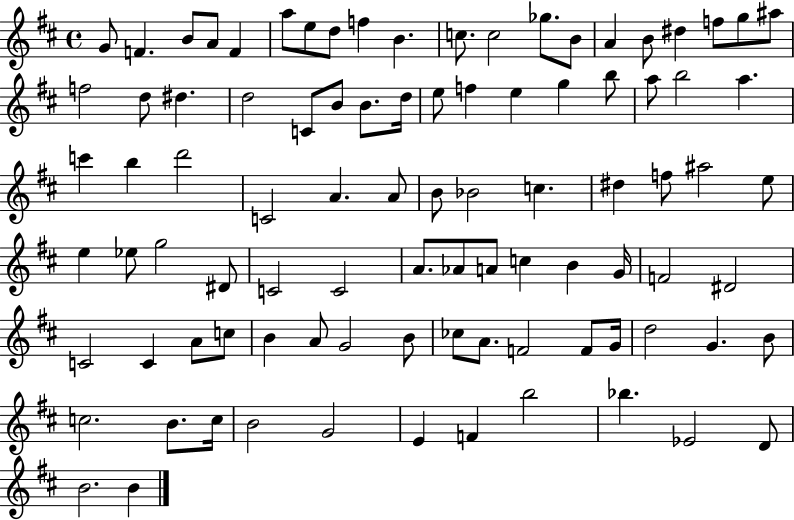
G4/e F4/q. B4/e A4/e F4/q A5/e E5/e D5/e F5/q B4/q. C5/e. C5/h Gb5/e. B4/e A4/q B4/e D#5/q F5/e G5/e A#5/e F5/h D5/e D#5/q. D5/h C4/e B4/e B4/e. D5/s E5/e F5/q E5/q G5/q B5/e A5/e B5/h A5/q. C6/q B5/q D6/h C4/h A4/q. A4/e B4/e Bb4/h C5/q. D#5/q F5/e A#5/h E5/e E5/q Eb5/e G5/h D#4/e C4/h C4/h A4/e. Ab4/e A4/e C5/q B4/q G4/s F4/h D#4/h C4/h C4/q A4/e C5/e B4/q A4/e G4/h B4/e Cb5/e A4/e. F4/h F4/e G4/s D5/h G4/q. B4/e C5/h. B4/e. C5/s B4/h G4/h E4/q F4/q B5/h Bb5/q. Eb4/h D4/e B4/h. B4/q